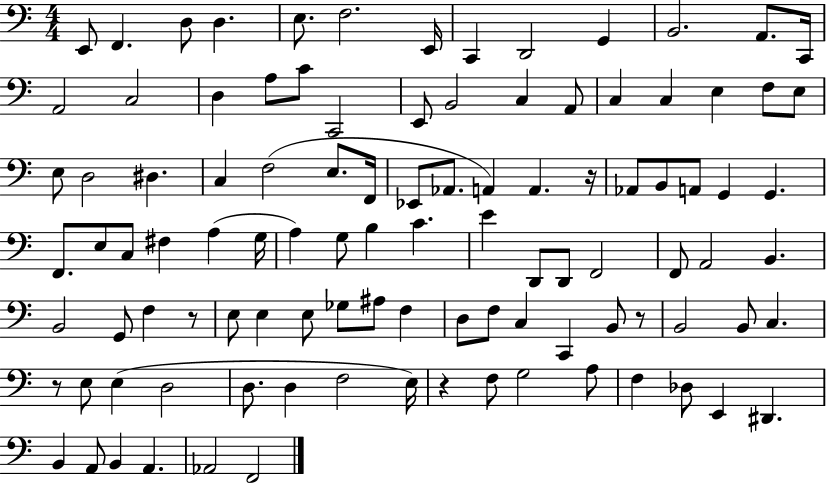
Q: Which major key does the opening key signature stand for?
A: C major